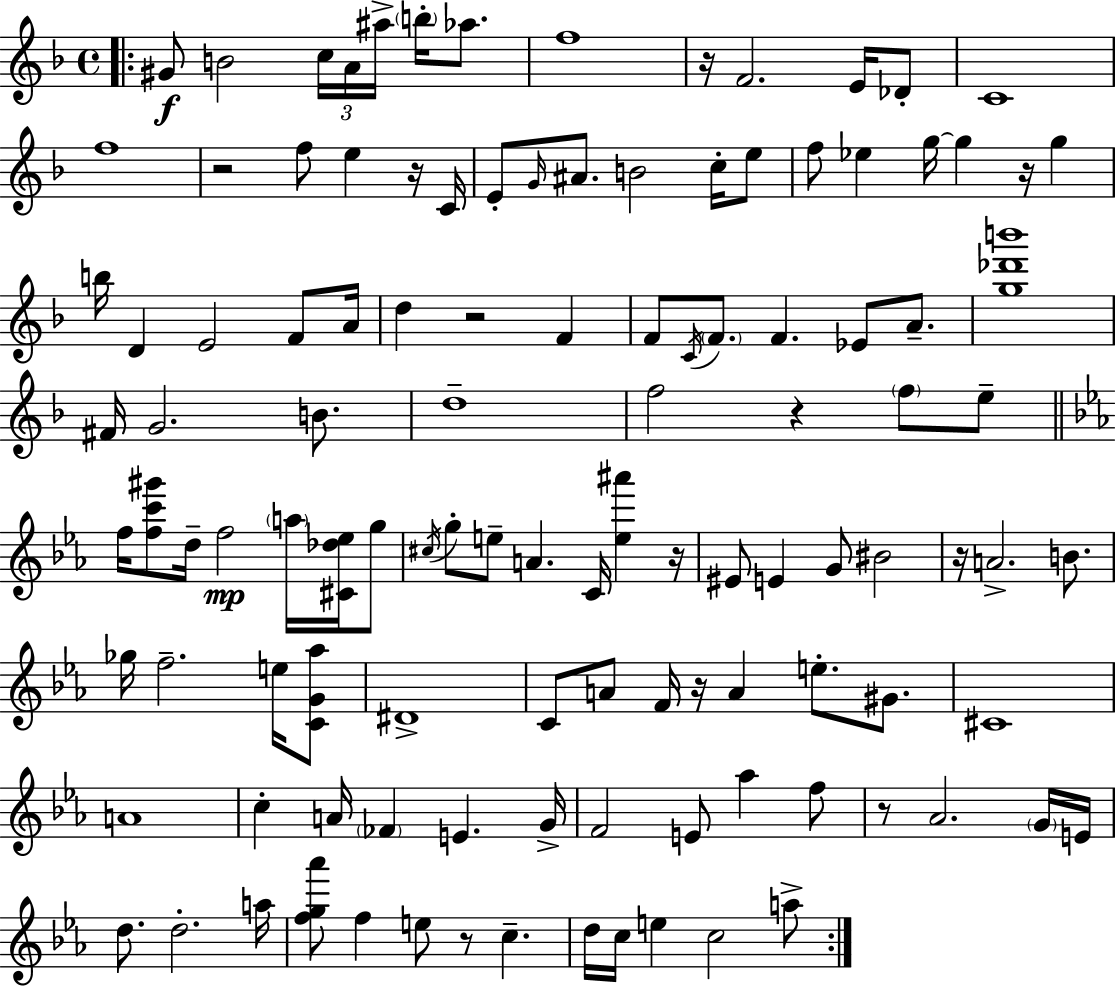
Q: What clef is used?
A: treble